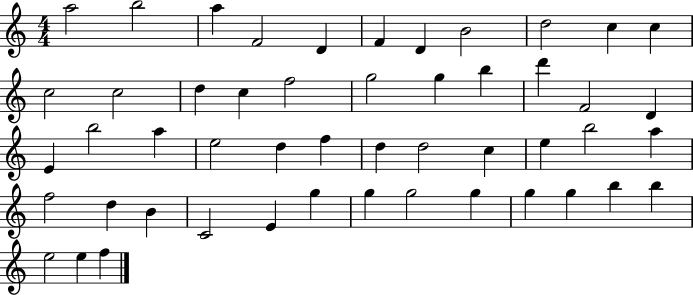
A5/h B5/h A5/q F4/h D4/q F4/q D4/q B4/h D5/h C5/q C5/q C5/h C5/h D5/q C5/q F5/h G5/h G5/q B5/q D6/q F4/h D4/q E4/q B5/h A5/q E5/h D5/q F5/q D5/q D5/h C5/q E5/q B5/h A5/q F5/h D5/q B4/q C4/h E4/q G5/q G5/q G5/h G5/q G5/q G5/q B5/q B5/q E5/h E5/q F5/q